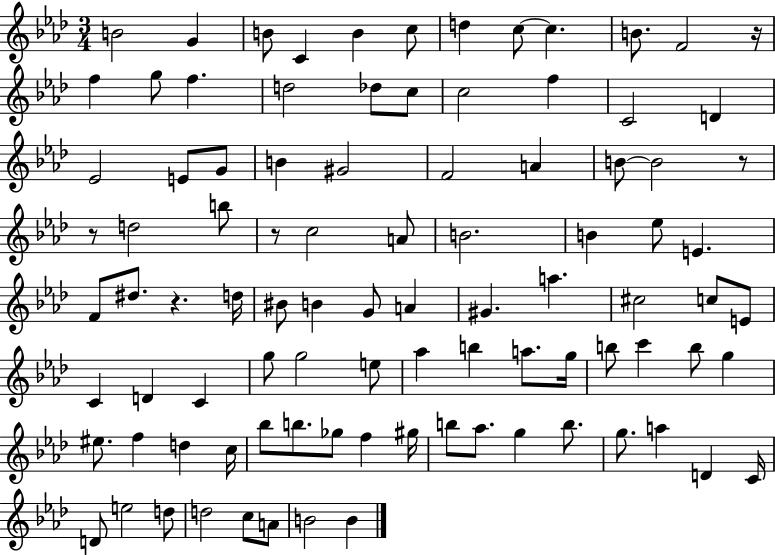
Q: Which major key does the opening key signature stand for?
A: Ab major